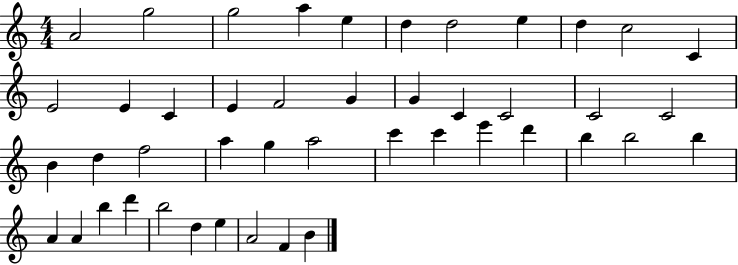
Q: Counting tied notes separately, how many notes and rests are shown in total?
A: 45